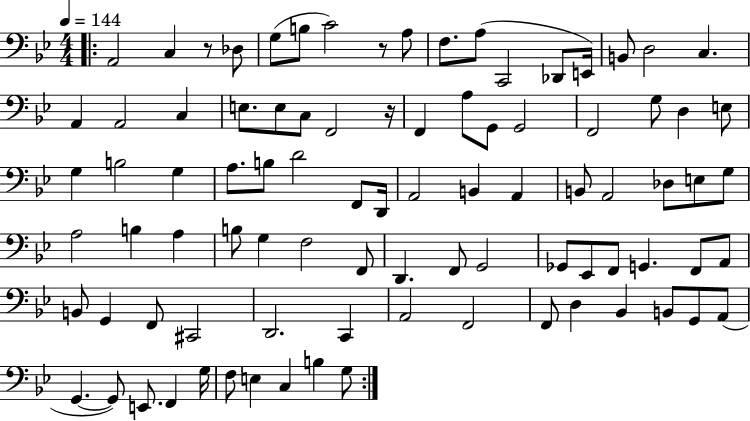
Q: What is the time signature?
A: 4/4